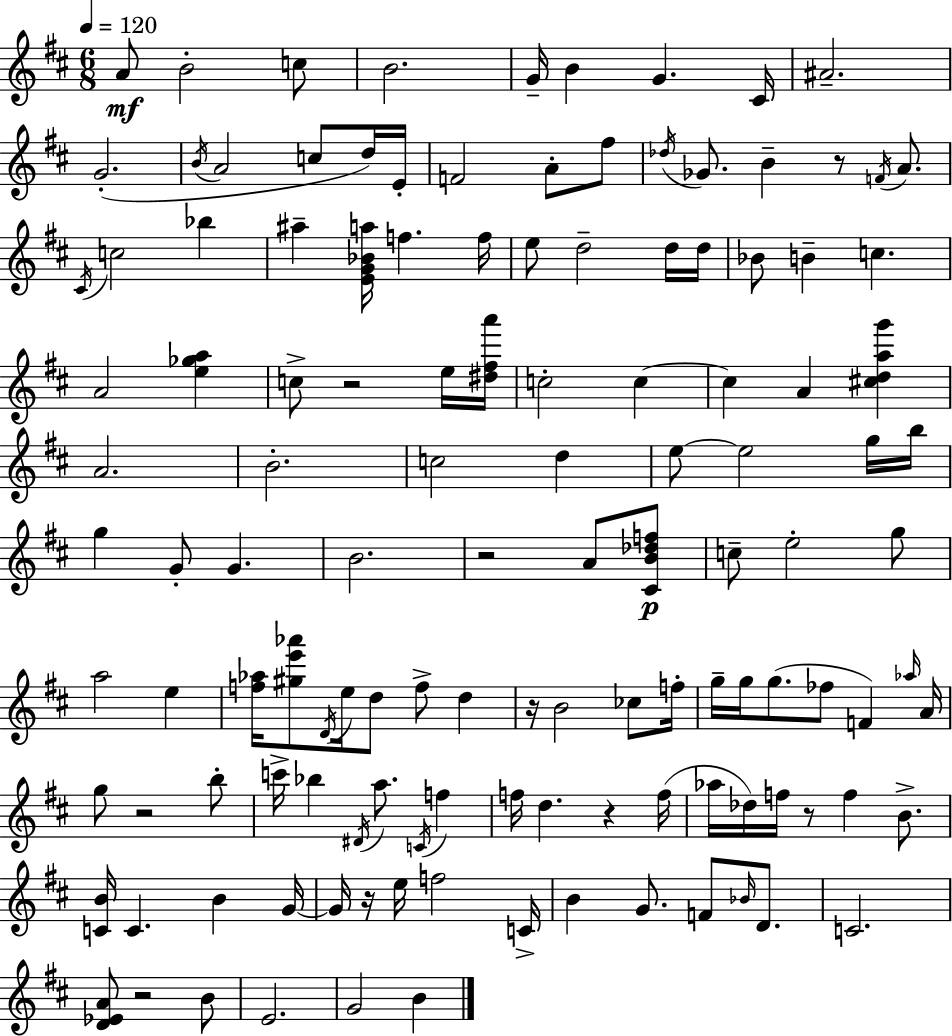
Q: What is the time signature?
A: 6/8